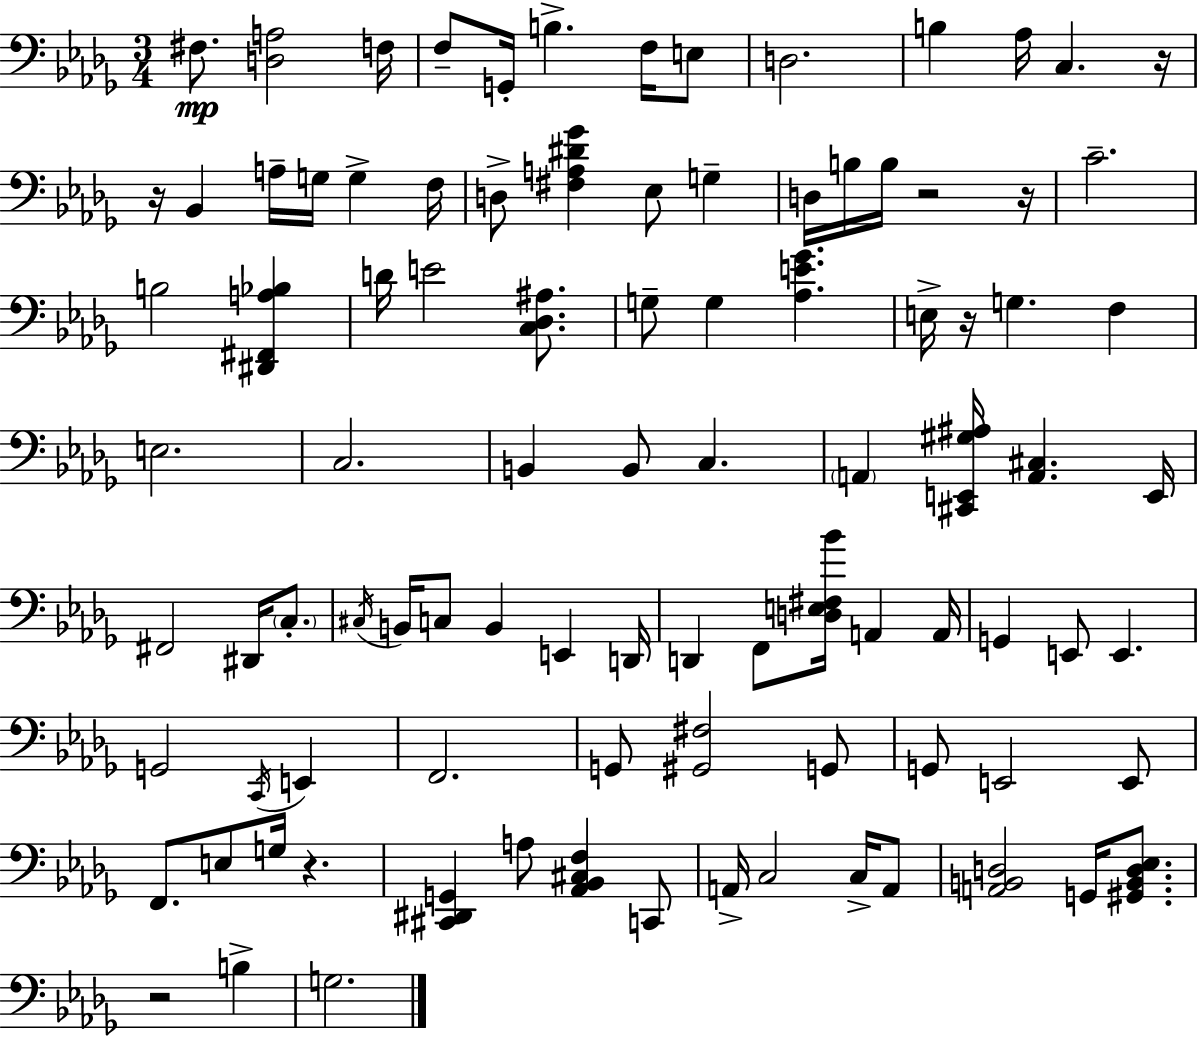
{
  \clef bass
  \numericTimeSignature
  \time 3/4
  \key bes \minor
  fis8.\mp <d a>2 f16 | f8-- g,16-. b4.-> f16 e8 | d2. | b4 aes16 c4. r16 | \break r16 bes,4 a16-- g16 g4-> f16 | d8-> <fis a dis' ges'>4 ees8 g4-- | d16 b16 b16 r2 r16 | c'2.-- | \break b2 <dis, fis, a bes>4 | d'16 e'2 <c des ais>8. | g8-- g4 <aes e' ges'>4. | e16-> r16 g4. f4 | \break e2. | c2. | b,4 b,8 c4. | \parenthesize a,4 <cis, e, gis ais>16 <a, cis>4. e,16 | \break fis,2 dis,16 \parenthesize c8.-. | \acciaccatura { cis16 } b,16 c8 b,4 e,4 d,16 | d,4 f,8 <d e fis bes'>16 a,4 a,16 | g,4 e,8 e,4. | \break g,2 \acciaccatura { c,16 } e,4 | f,2. | g,8 <gis, fis>2 g,8 | g,8 e,2 e,8 | \break f,8. e8 g16 r4. | <cis, dis, g,>4 a8 <aes, bes, cis f>4 c,8 | a,16-> c2 c16-> a,8 | <a, b, d>2 g,16 <gis, b, d ees>8. | \break r2 b4-> | g2. | \bar "|."
}